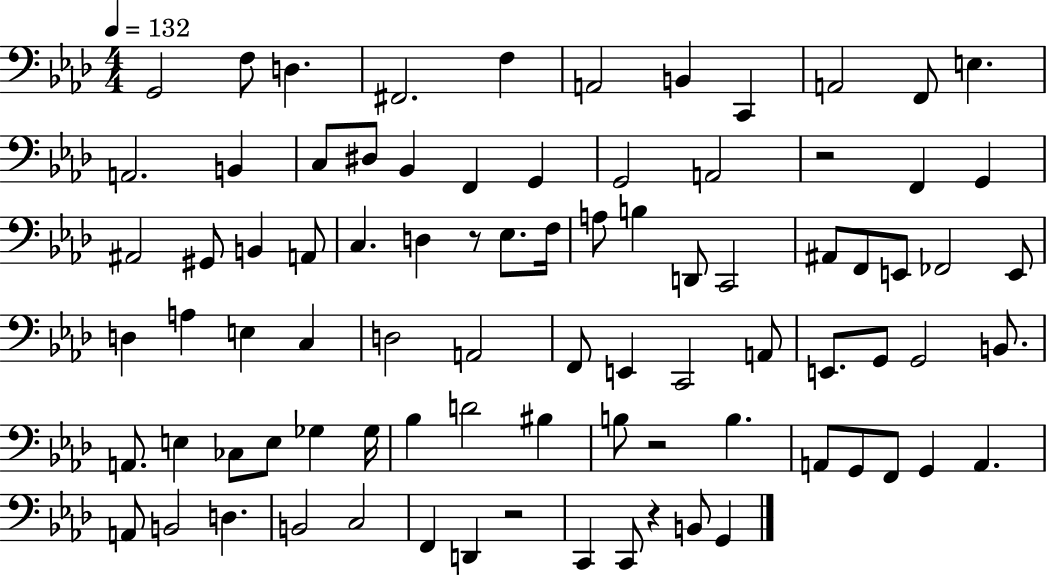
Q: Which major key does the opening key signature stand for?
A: Ab major